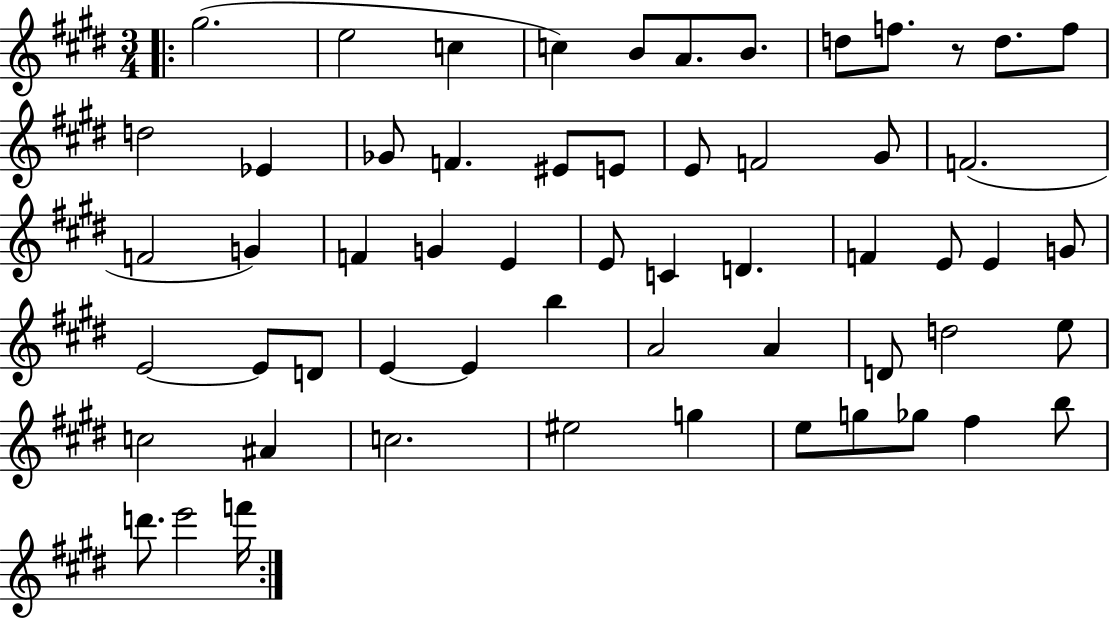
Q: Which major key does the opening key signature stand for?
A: E major